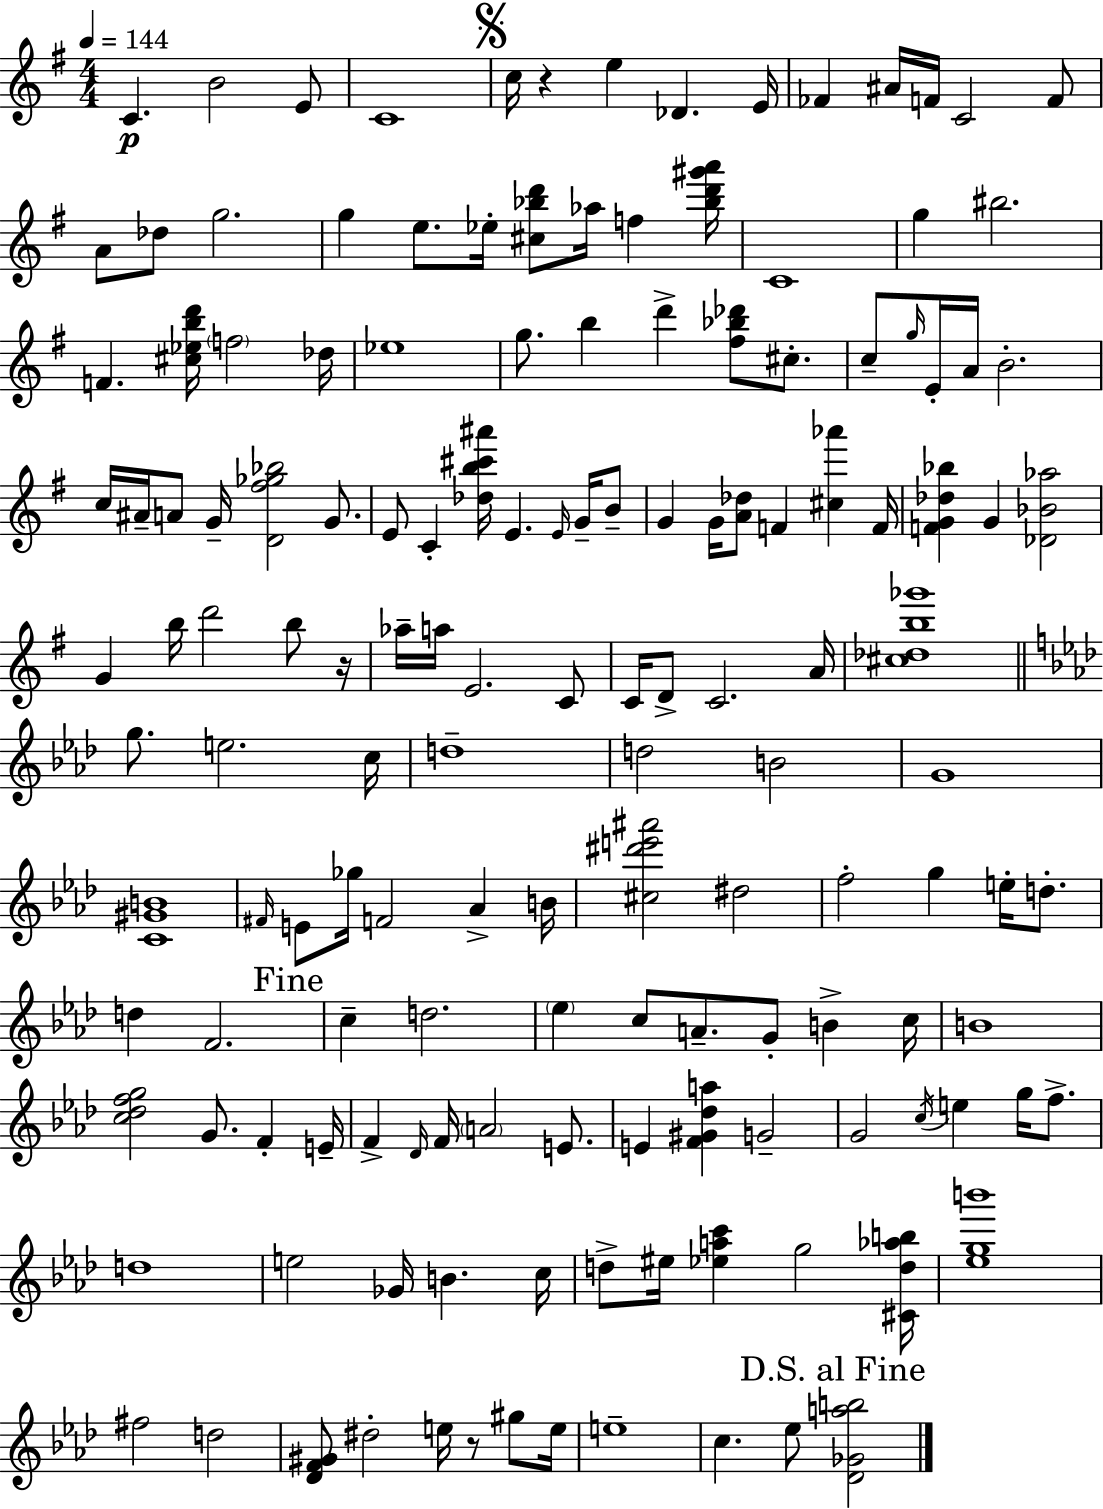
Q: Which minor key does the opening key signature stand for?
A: E minor